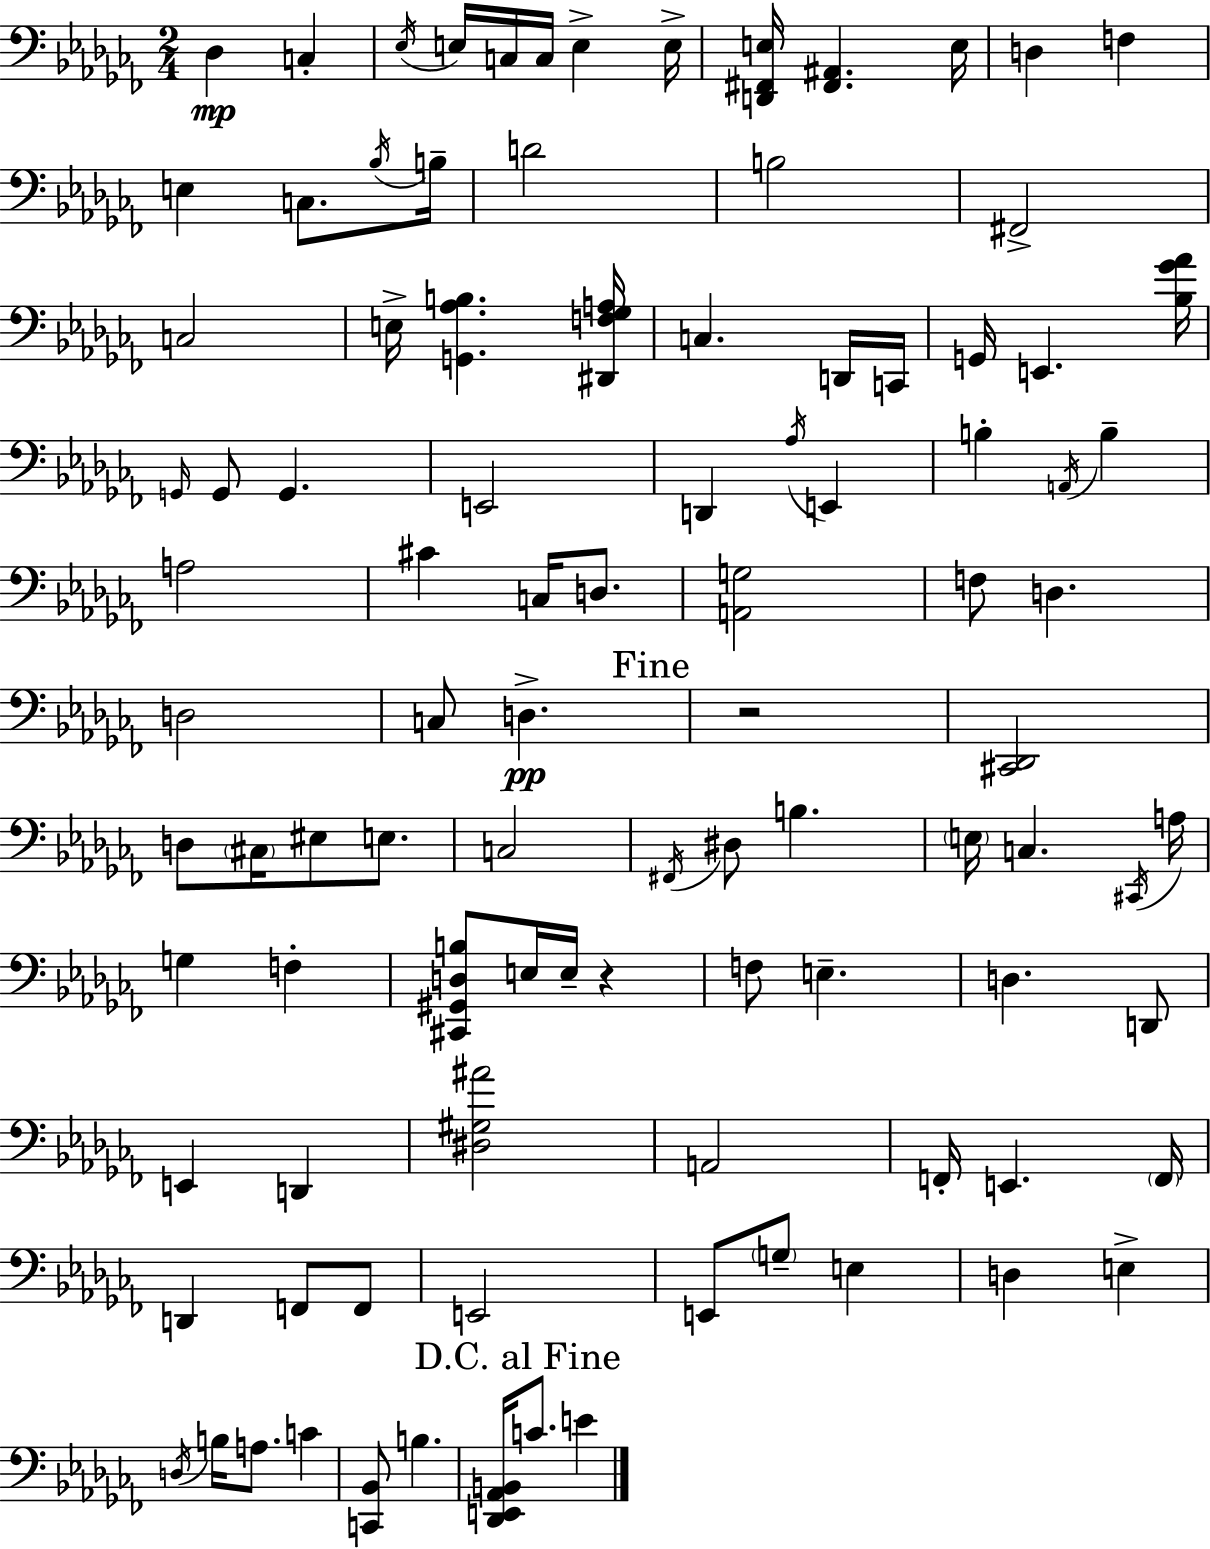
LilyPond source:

{
  \clef bass
  \numericTimeSignature
  \time 2/4
  \key aes \minor
  des4\mp c4-. | \acciaccatura { ees16 } e16 c16 c16 e4-> e16-> | <d, fis, e>16 <fis, ais,>4. e16 | d4 f4 | \break e4 c8. \acciaccatura { bes16 } b16-- | d'2 | b2 | fis,2-> | \break c2 | e16-> <g, aes b>4. <dis, f ges a>16 | c4. d,16 c,16 | g,16 e,4. <bes ges' aes'>16 | \break \grace { g,16 } g,8 g,4. | e,2 | d,4 \acciaccatura { aes16 } e,4 | b4-. \acciaccatura { a,16 } b4-- | \break a2 | cis'4 c16 d8. | <a, g>2 | f8 d4. | \break d2 | c8 d4.->\pp | \once \override Score.RehearsalMark.break-visibility = #begin-of-line-invisible \once \override Score.RehearsalMark.self-alignment-X = #RIGHT \mark "Fine" r2 | <cis, des,>2 | \break d8 \parenthesize cis16 eis8 e8. | c2 | \acciaccatura { fis,16 } dis8 b4. | \parenthesize e16 c4. \acciaccatura { cis,16 } a16 | \break g4 f4-. | <cis, gis, d b>8 e16 e16-- r4 | f8 e4.-- | d4. d,8 | \break e,4 d,4 | <dis gis ais'>2 | a,2 | f,16-. e,4. \parenthesize f,16 | \break d,4 f,8 f,8 | e,2 | e,8 \parenthesize g8-- e4 | d4 e4-> | \break \acciaccatura { d16 } b16 a8. c'4 | <c, bes,>8 b4. | <des, e, aes, b,>16 c'8. e'4 | \once \override Score.RehearsalMark.break-visibility = #begin-of-line-invisible \once \override Score.RehearsalMark.self-alignment-X = #RIGHT \mark "D.C. al Fine" \bar "|."
}